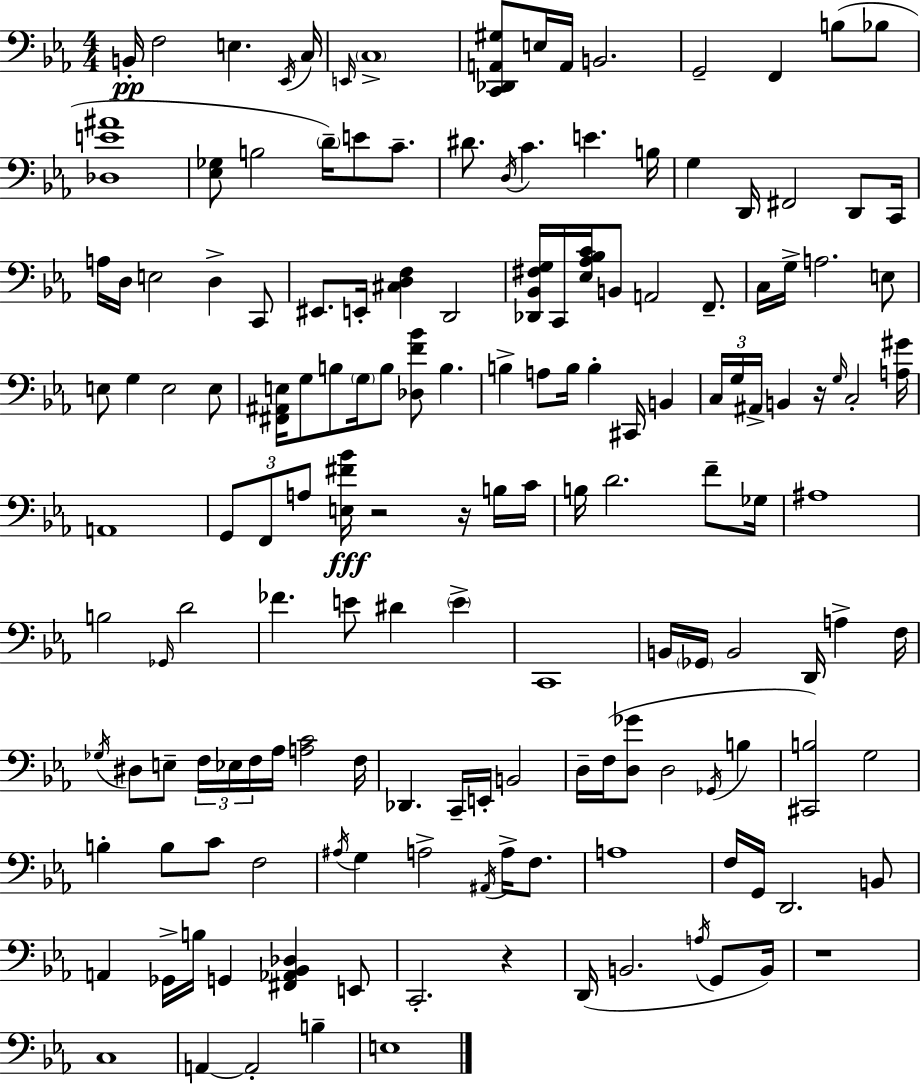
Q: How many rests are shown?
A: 5